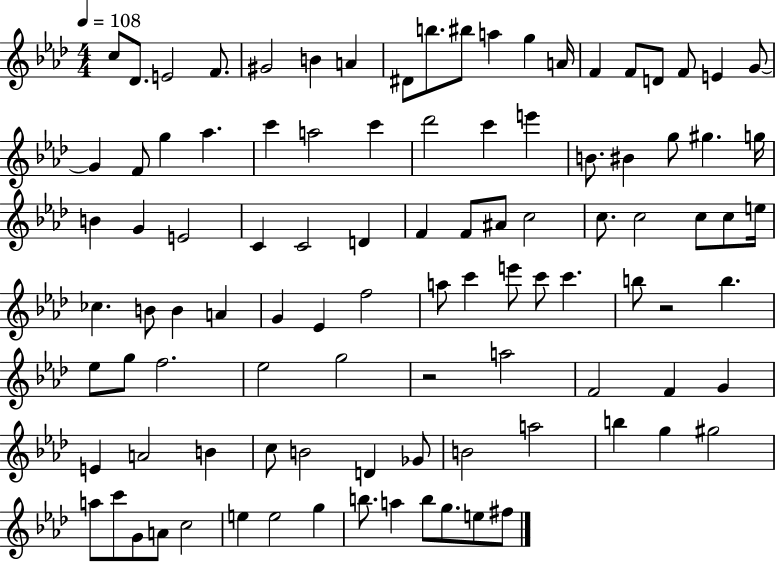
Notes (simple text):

C5/e Db4/e. E4/h F4/e. G#4/h B4/q A4/q D#4/e B5/e. B#5/e A5/q G5/q A4/s F4/q F4/e D4/e F4/e E4/q G4/e G4/q F4/e G5/q Ab5/q. C6/q A5/h C6/q Db6/h C6/q E6/q B4/e. B#4/q G5/e G#5/q. G5/s B4/q G4/q E4/h C4/q C4/h D4/q F4/q F4/e A#4/e C5/h C5/e. C5/h C5/e C5/e E5/s Cb5/q. B4/e B4/q A4/q G4/q Eb4/q F5/h A5/e C6/q E6/e C6/e C6/q. B5/e R/h B5/q. Eb5/e G5/e F5/h. Eb5/h G5/h R/h A5/h F4/h F4/q G4/q E4/q A4/h B4/q C5/e B4/h D4/q Gb4/e B4/h A5/h B5/q G5/q G#5/h A5/e C6/e G4/e A4/e C5/h E5/q E5/h G5/q B5/e. A5/q B5/e G5/e. E5/e F#5/e